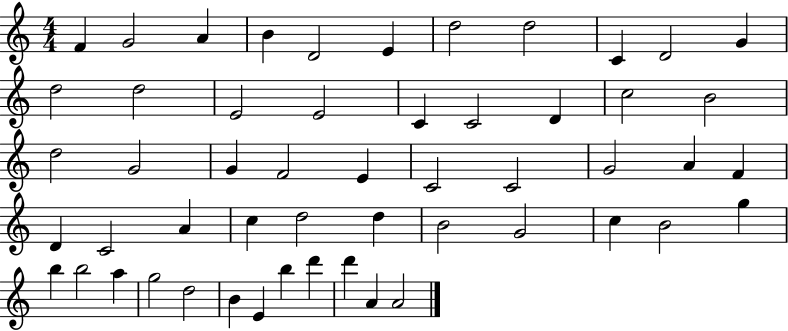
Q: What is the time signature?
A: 4/4